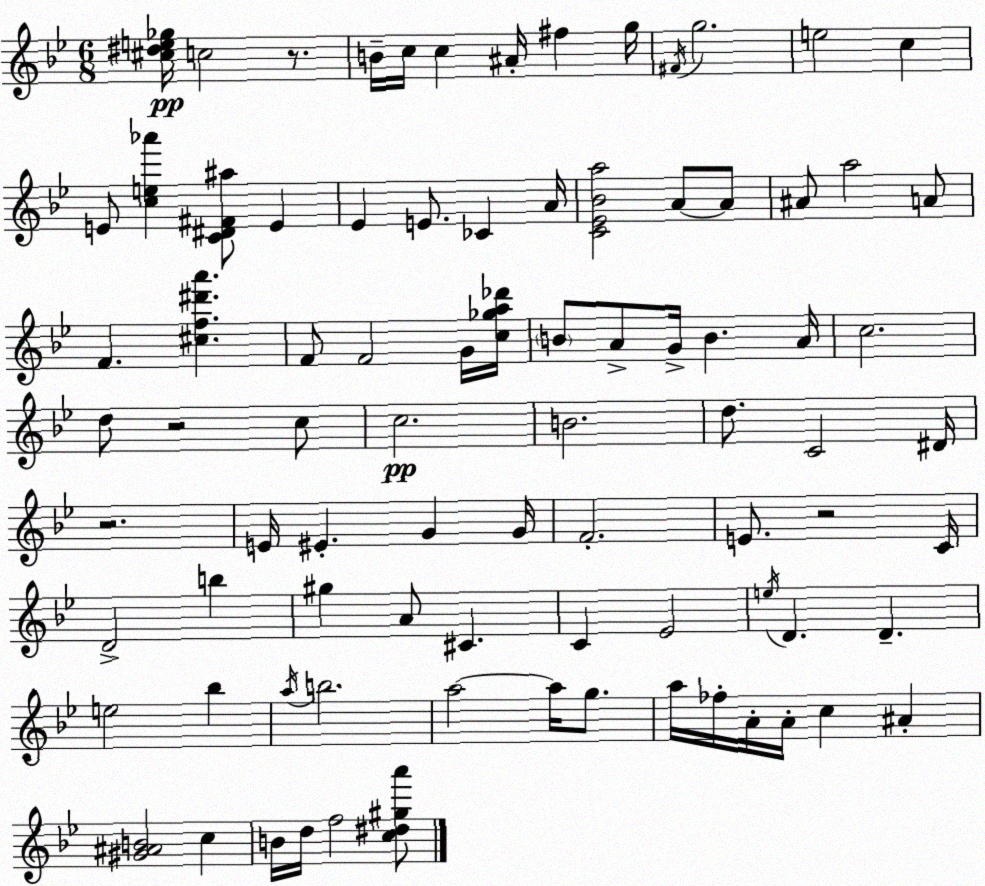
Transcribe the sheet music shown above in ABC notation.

X:1
T:
M:6/8
L:1/8
K:Bb
!pp![^c^d=e_g]/2 =c4 z3/2 | !tenuto!=B/2 c/2 c2 .^A/2 ^f2 g/2 | {/^F/2} g6 | =e4 c2 |
=E [c=e_a']2 [C^D^F^a] =E2 | E2 =E3/2 _C2 A/2 | [CEBa]4 A- A | ^A =a4 =A |
F3 [^cf^d'a']3 | F F4 G/2 [c_ga_d']/2 | =B !accent!A !accent!G/2 =B3 A/2 | c6 |
d z4 c | !pp!c6 | =B6 | d3/2 C4 ^D/2 |
z6 | =E/2 .^E3 G2 G/2 | .F6 | =E3/2 z4 C/2 |
!accent!D4 =b2 | ^g2 A ^C3 | C2 E4 | {/=e/2} D3 !tenuto!D3 |
=e4 b2 | {/a/2} =b6 | a4- a/2 g3/2 | a/2 ._f/2 .A/2 .A/2 c2 .^A2 |
[^G^A=B]4 c2 | =B/2 d/2 f4 [c^d^ga'] |]